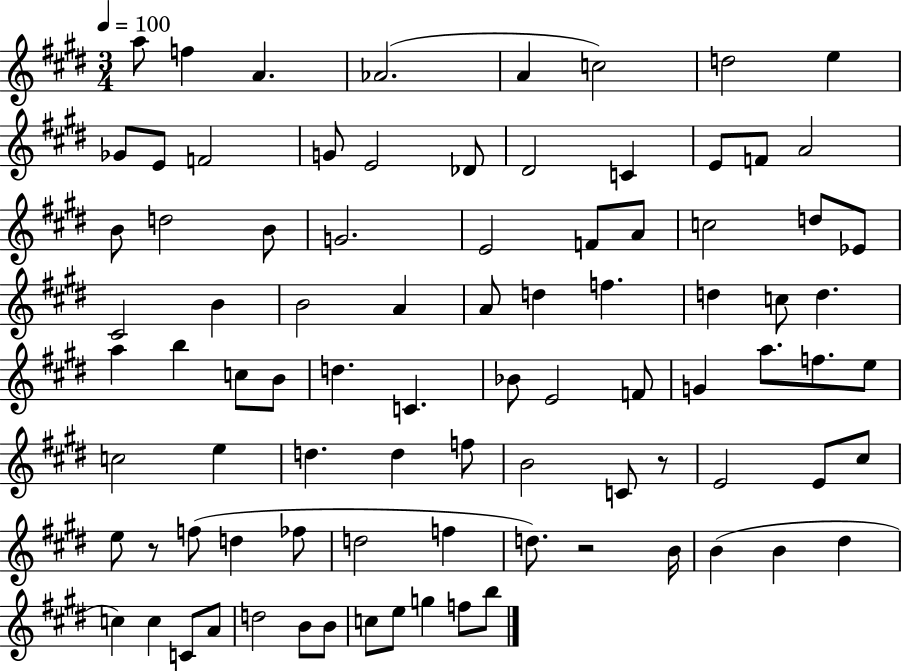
{
  \clef treble
  \numericTimeSignature
  \time 3/4
  \key e \major
  \tempo 4 = 100
  a''8 f''4 a'4. | aes'2.( | a'4 c''2) | d''2 e''4 | \break ges'8 e'8 f'2 | g'8 e'2 des'8 | dis'2 c'4 | e'8 f'8 a'2 | \break b'8 d''2 b'8 | g'2. | e'2 f'8 a'8 | c''2 d''8 ees'8 | \break cis'2 b'4 | b'2 a'4 | a'8 d''4 f''4. | d''4 c''8 d''4. | \break a''4 b''4 c''8 b'8 | d''4. c'4. | bes'8 e'2 f'8 | g'4 a''8. f''8. e''8 | \break c''2 e''4 | d''4. d''4 f''8 | b'2 c'8 r8 | e'2 e'8 cis''8 | \break e''8 r8 f''8( d''4 fes''8 | d''2 f''4 | d''8.) r2 b'16 | b'4( b'4 dis''4 | \break c''4) c''4 c'8 a'8 | d''2 b'8 b'8 | c''8 e''8 g''4 f''8 b''8 | \bar "|."
}